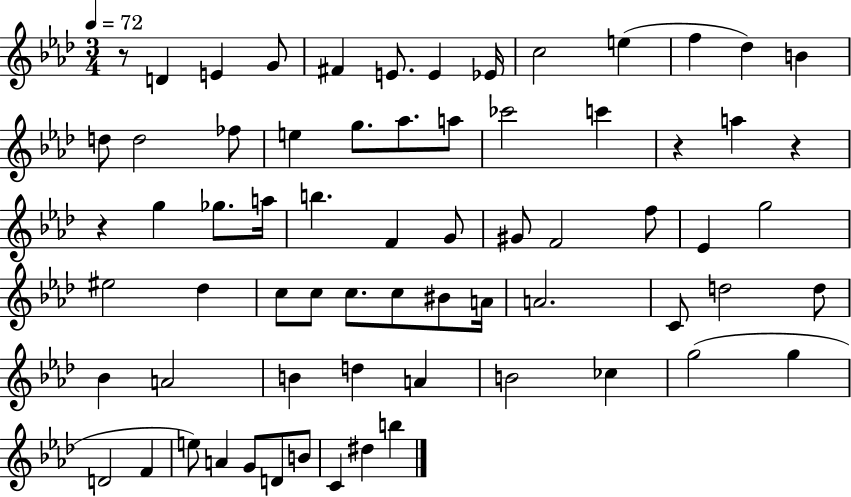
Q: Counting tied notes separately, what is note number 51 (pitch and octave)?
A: B4